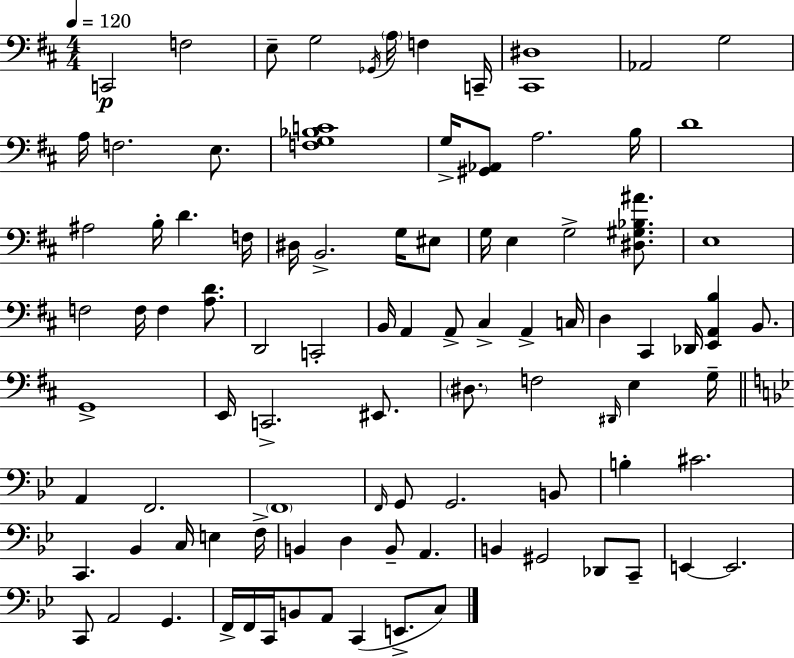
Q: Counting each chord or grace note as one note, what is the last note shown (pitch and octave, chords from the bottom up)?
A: C3